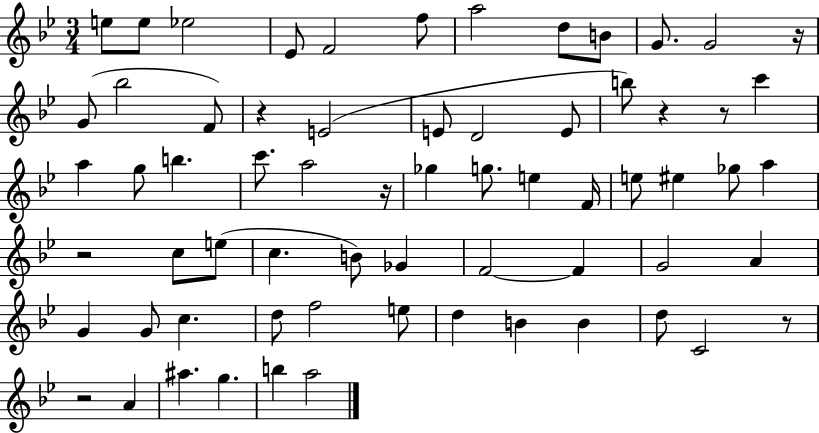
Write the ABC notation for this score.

X:1
T:
M:3/4
L:1/8
K:Bb
=e =e _e4 | E F4 f | a4 d =B | G3/2 G4 z/2 |
(G b4 F) | z2 (=E4 | =E D4 =E | =b) z2 z c'2 |
a2 g =b3 | c'3/2 a4 z/2 | _g2 =g3/2 =e2 F/2 | =e ^e2 _g a2 |
z4 c (=e | c3 =B) _G2 | F4- F2 | G4 A2 |
G2 G c3 | d f4 =e | d2 =B2 =B2 | d C4 z |
z4 A2 | ^a3 g3 | =b2 a4 |]